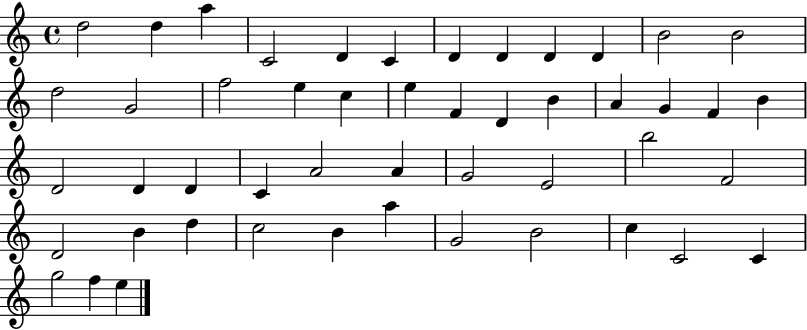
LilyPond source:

{
  \clef treble
  \time 4/4
  \defaultTimeSignature
  \key c \major
  d''2 d''4 a''4 | c'2 d'4 c'4 | d'4 d'4 d'4 d'4 | b'2 b'2 | \break d''2 g'2 | f''2 e''4 c''4 | e''4 f'4 d'4 b'4 | a'4 g'4 f'4 b'4 | \break d'2 d'4 d'4 | c'4 a'2 a'4 | g'2 e'2 | b''2 f'2 | \break d'2 b'4 d''4 | c''2 b'4 a''4 | g'2 b'2 | c''4 c'2 c'4 | \break g''2 f''4 e''4 | \bar "|."
}